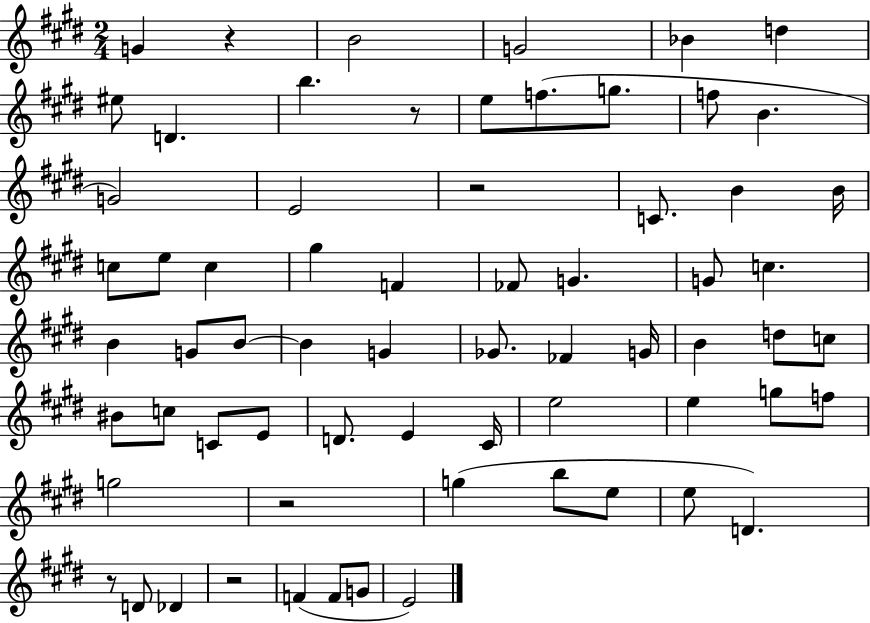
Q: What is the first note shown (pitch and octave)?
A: G4